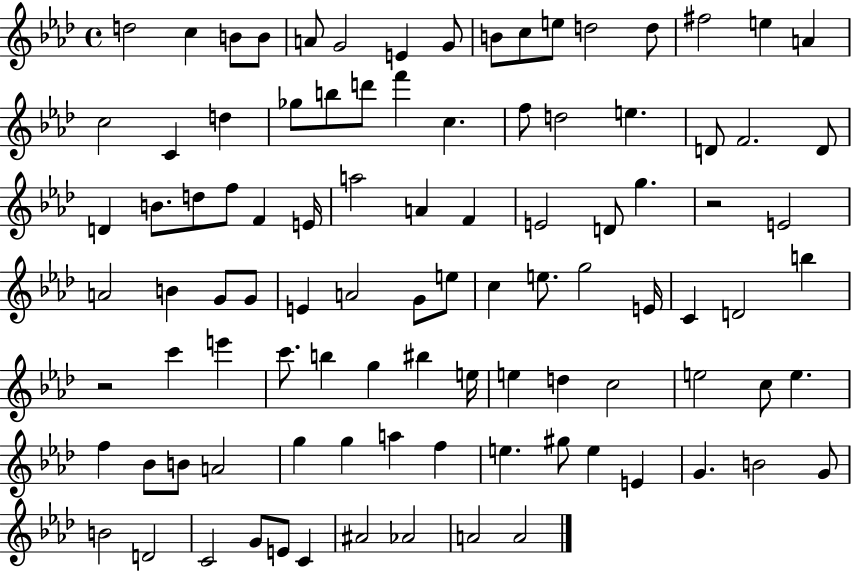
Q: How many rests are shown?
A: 2